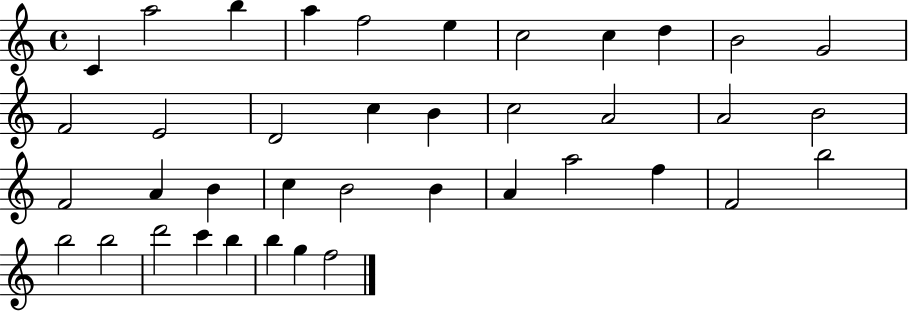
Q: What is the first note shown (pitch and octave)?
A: C4